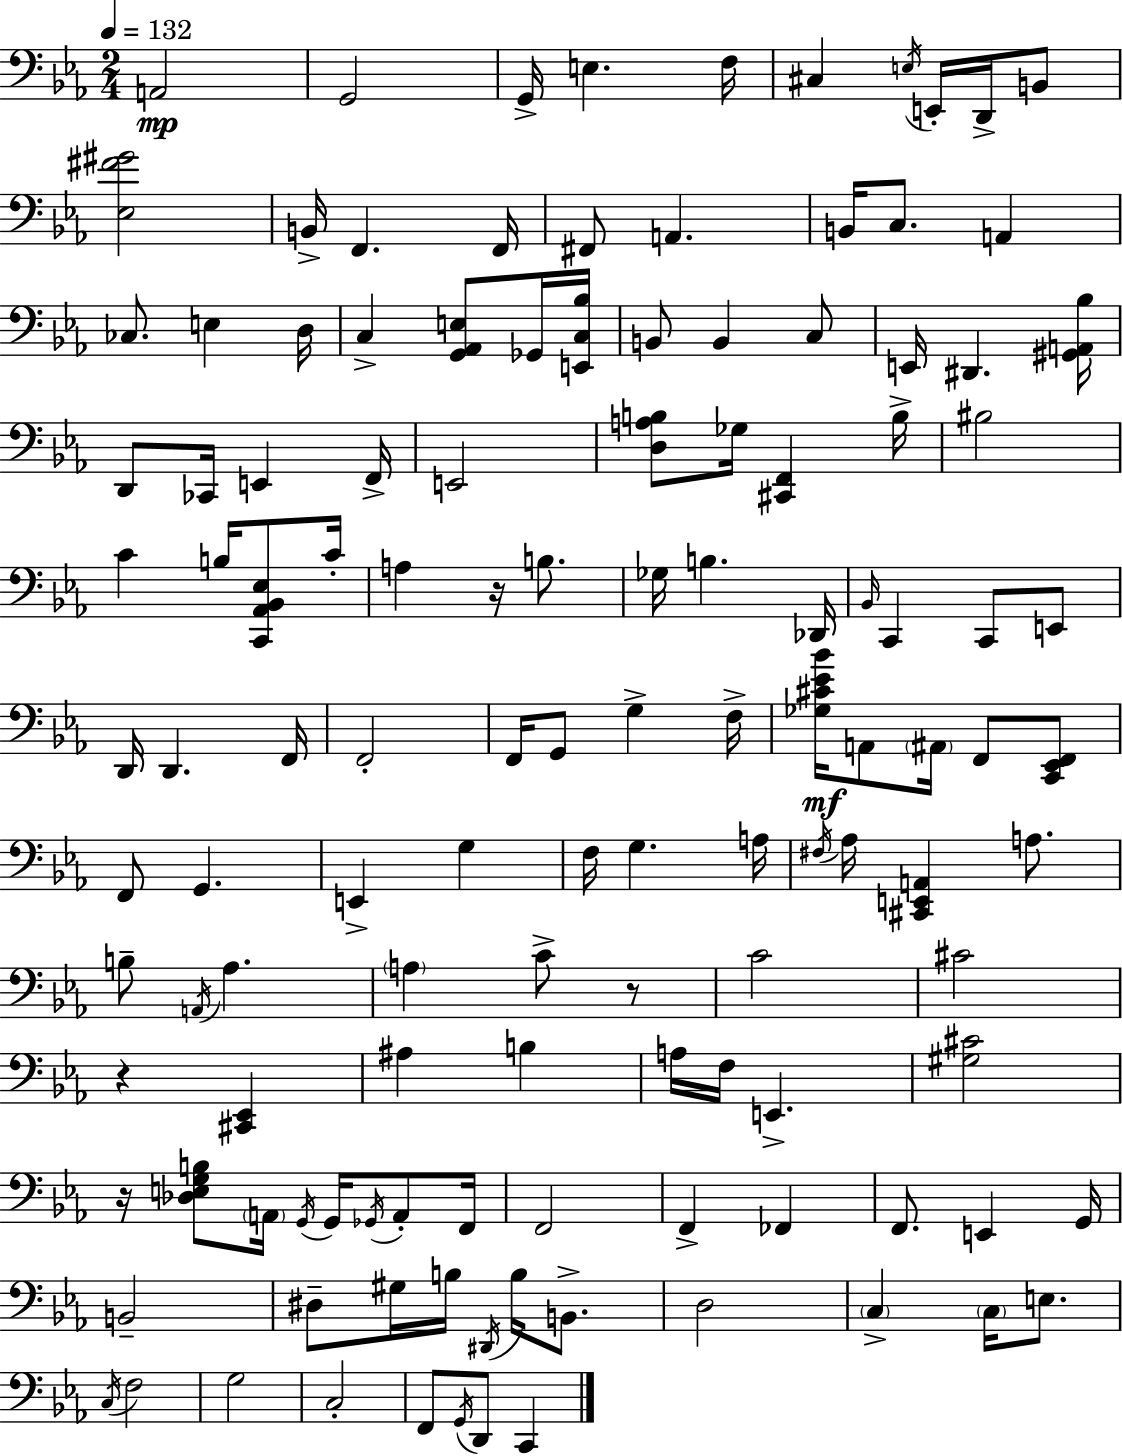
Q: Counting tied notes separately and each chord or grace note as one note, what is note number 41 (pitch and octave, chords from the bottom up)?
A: B3